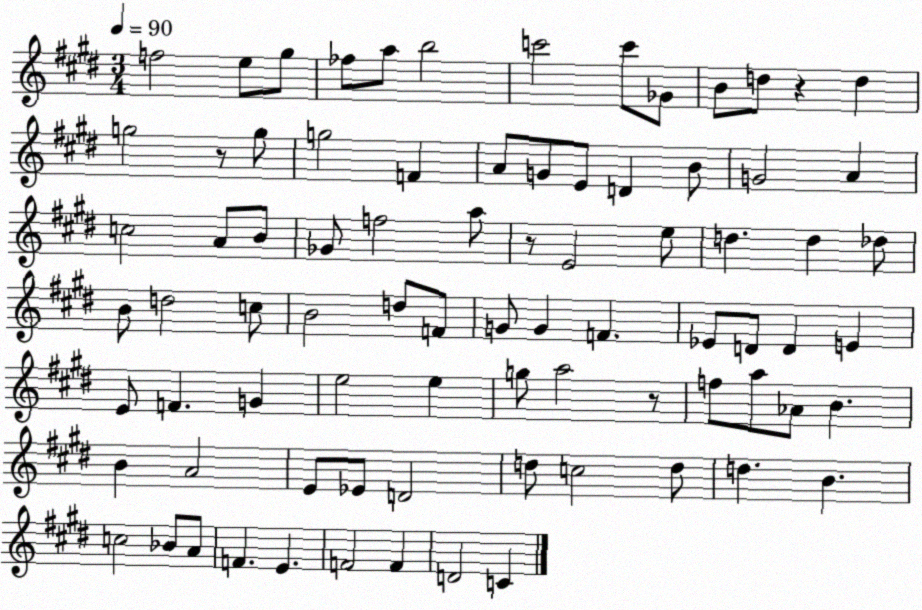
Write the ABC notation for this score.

X:1
T:
M:3/4
L:1/8
Q:1/4=90
K:E
=f4 e g | _f a b4 | =c'4 =c' _G | B =d z2 =d2 |
=g4 z =g | =g4 =F2 | A =G E =D2 B | =G4 A2 |
=c4 A B | _G =f4 a | z E4 e | =d3 =d2 _d |
B =d4 =c | B4 =d =F | =G =G2 =F3 | _E =D =D2 =E2 |
E =F3 =G2 | e4 e2 | =g a4 z | =f a _A B3 |
B2 A4 | E _E =D4 | =d =c4 =d | =d3 B3 |
=c4 _B A | =F3 E3 | =F4 =F2 | =D4 =C2 |]